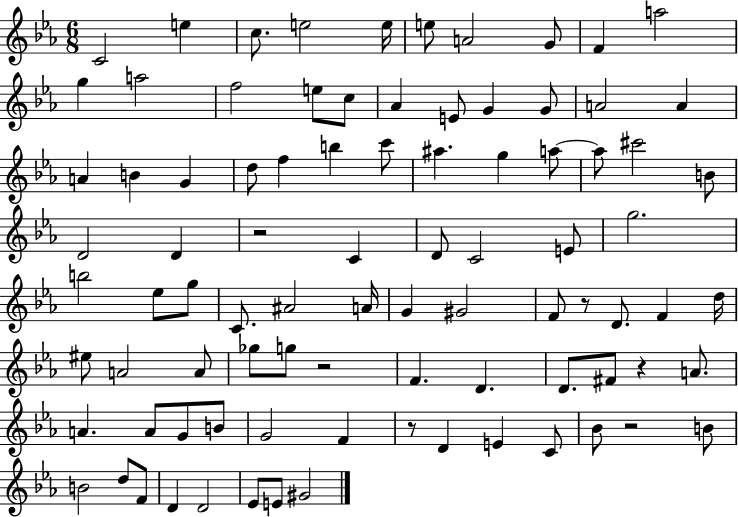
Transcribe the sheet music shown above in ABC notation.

X:1
T:
M:6/8
L:1/8
K:Eb
C4 =e2 | c3/2 =e4 =e/2 | =e =A4 G | F2 =a4 |
g2 =a4 | f4 =e c | A2 =E G2 G | =A4 =A2 |
=A2 =B2 G2 | d f2 =b2 c' | ^a3 g2 =a- | =a ^c'4 =B |
D4 D2 | z4 C2 | D C4 =E | g6 |
=b4 e g | C3/2 ^A4 =A/2 | G2 ^G4 | F z D3/2 F2 d/2 |
^e =A4 =A | _g =g z4 | F3 D3 | D3/2 ^F z2 =A3/2 |
=A3 =A G =B | G4 F2 | z D2 =E2 C | B z4 =B |
=B4 d F | D2 D4 | E =E ^G4 |]